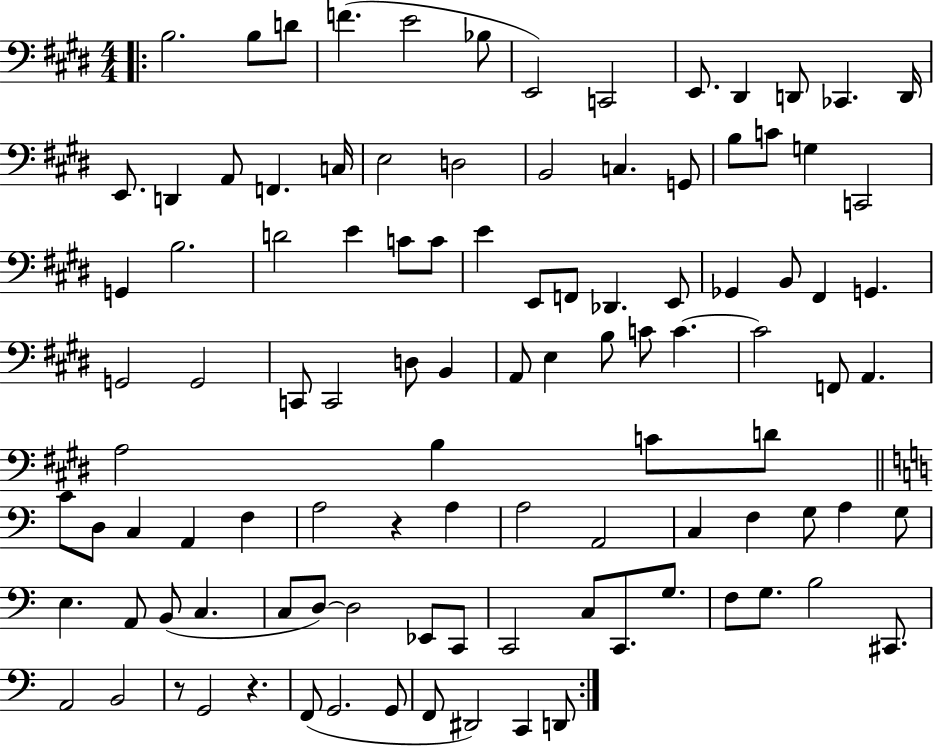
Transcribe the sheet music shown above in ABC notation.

X:1
T:
M:4/4
L:1/8
K:E clef=bass
|: B,6 B, =D | (=F3 E4 _B, | E,,4) =C,,4 | E,,3/2 D,,2 =D,, _C,,3 =D,,/2 |
E,,3/2 =D,,2 A,, =F,,3 =C,/2 | E,4 =D,4 | B,,4 =C,3 =G,, | B, =C =G,2 =C,,4 |
=G,,2 B,6 | =D4 E2 =C =C | E2 E,, =F,, _D,,3 E,, | _G,,2 B,, F,,2 =G,,3 |
=G,,4 =G,,4 | =C,, =C,,4 =D, B,,2 | A,, E,2 B, =C =C3- | =C4 =F,, A,,3 |
A,4 B,2 =C =D ||
K:C clef=bass
C D, C,2 A,,2 F,2 | A,4 z2 A,2 | A,4 A,,4 | C,2 F,2 G, A,2 G, |
E,3 A,, (B,, C,3 | C, D,-) D,4 _E,, C,, | C,,4 C, C,,3/2 G,3/2 | F, G,3/2 B,4 ^C,,3/2 |
A,,4 B,,4 | z G,,4 z3 | (F,, G,,6 G,, | F,, ^D,,4) C,,2 =D,, :|